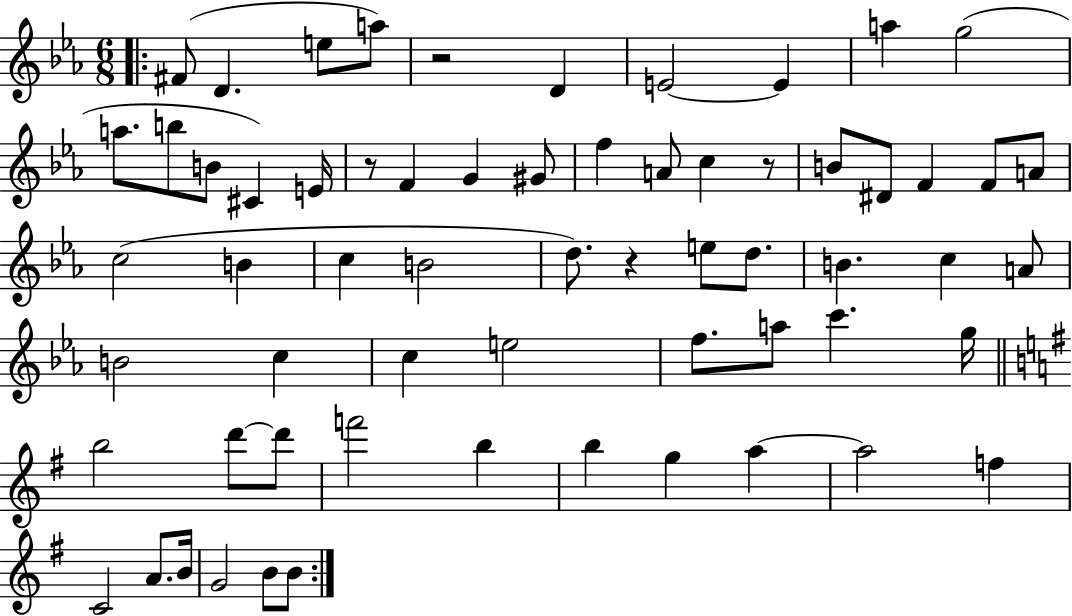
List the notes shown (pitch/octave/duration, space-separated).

F#4/e D4/q. E5/e A5/e R/h D4/q E4/h E4/q A5/q G5/h A5/e. B5/e B4/e C#4/q E4/s R/e F4/q G4/q G#4/e F5/q A4/e C5/q R/e B4/e D#4/e F4/q F4/e A4/e C5/h B4/q C5/q B4/h D5/e. R/q E5/e D5/e. B4/q. C5/q A4/e B4/h C5/q C5/q E5/h F5/e. A5/e C6/q. G5/s B5/h D6/e D6/e F6/h B5/q B5/q G5/q A5/q A5/h F5/q C4/h A4/e. B4/s G4/h B4/e B4/e